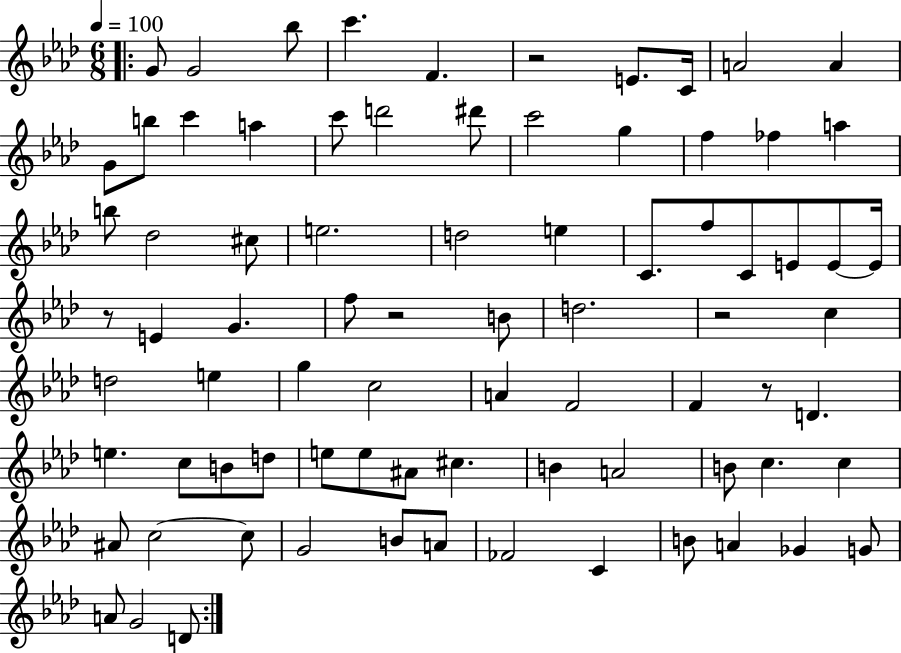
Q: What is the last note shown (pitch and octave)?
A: D4